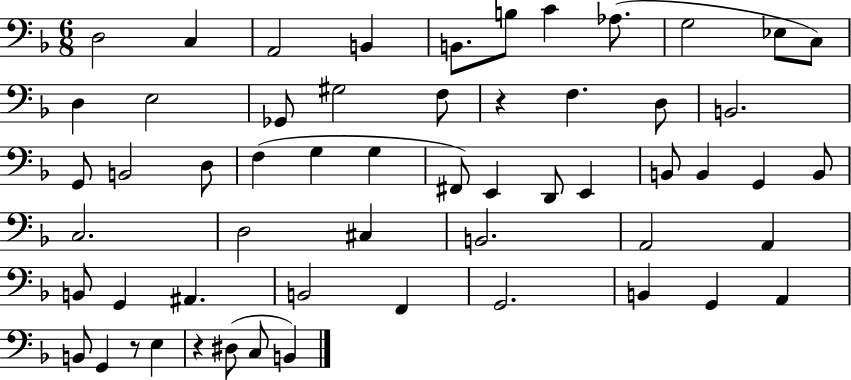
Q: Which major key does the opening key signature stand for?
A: F major